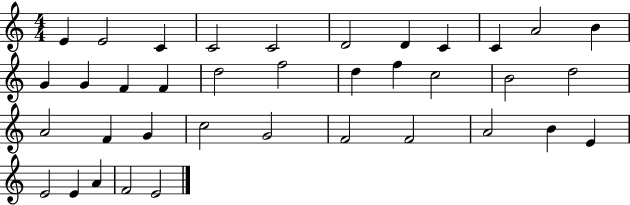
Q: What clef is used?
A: treble